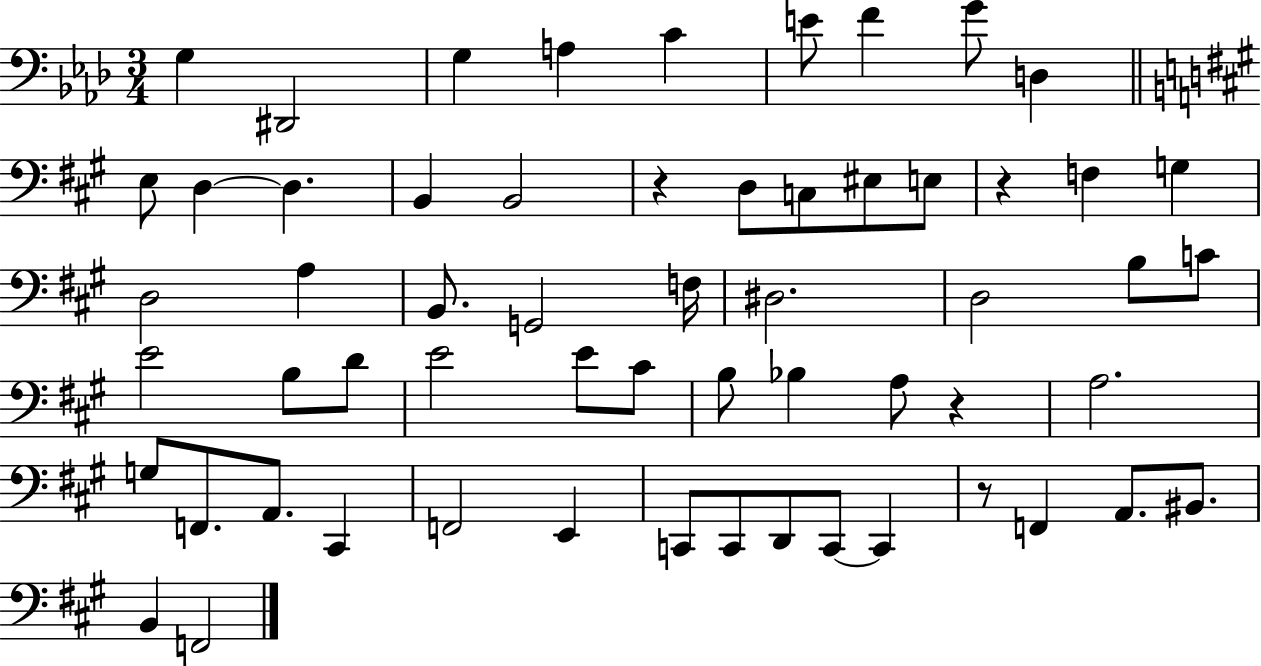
X:1
T:
M:3/4
L:1/8
K:Ab clef=bass
G,2 ^D,,4 | G,2 =A,2 C2 | =E F2 G =D,2 ||
K:A clef=bass
E, D,2- D,3 | B,,2 B,,4 | z2 D, =C, ^E, =E, | z2 =F,2 =G,2 |
D,4 A,2 | B,,3/2 =G,,4 =F,/2 | ^D,6 | D,4 B, =C |
E4 B, D | E4 E C | B, _B,2 A, z2 | A,6 |
=G, =F,,3/2 A,,3/2 C,,2 | =F,,4 E,,2 | =C,, =C,, D,, =C,,- =C,,2 | z =F,,2 A,,3/2 ^B,,3/2 |
B,,2 =F,,4 |]